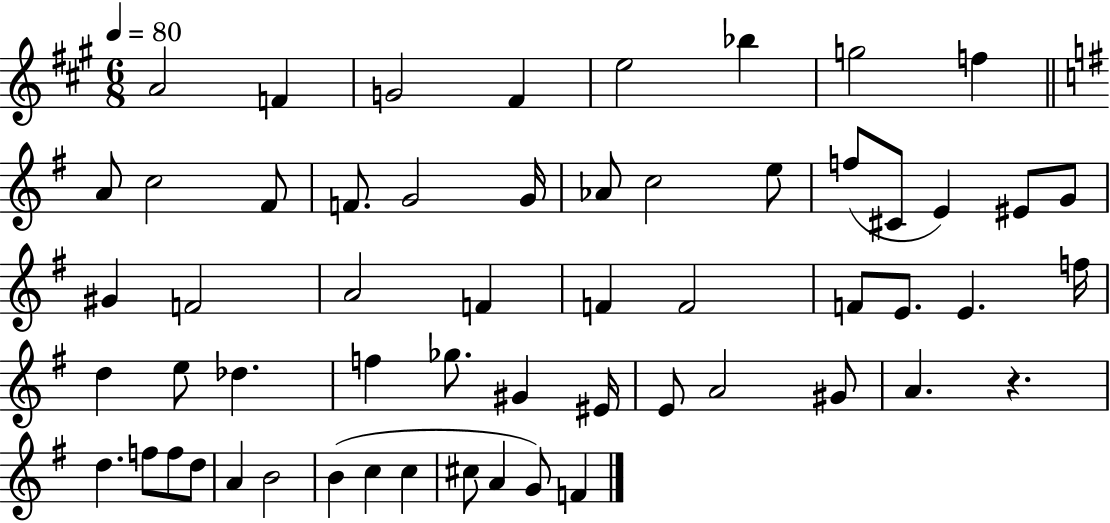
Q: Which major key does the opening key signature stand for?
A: A major